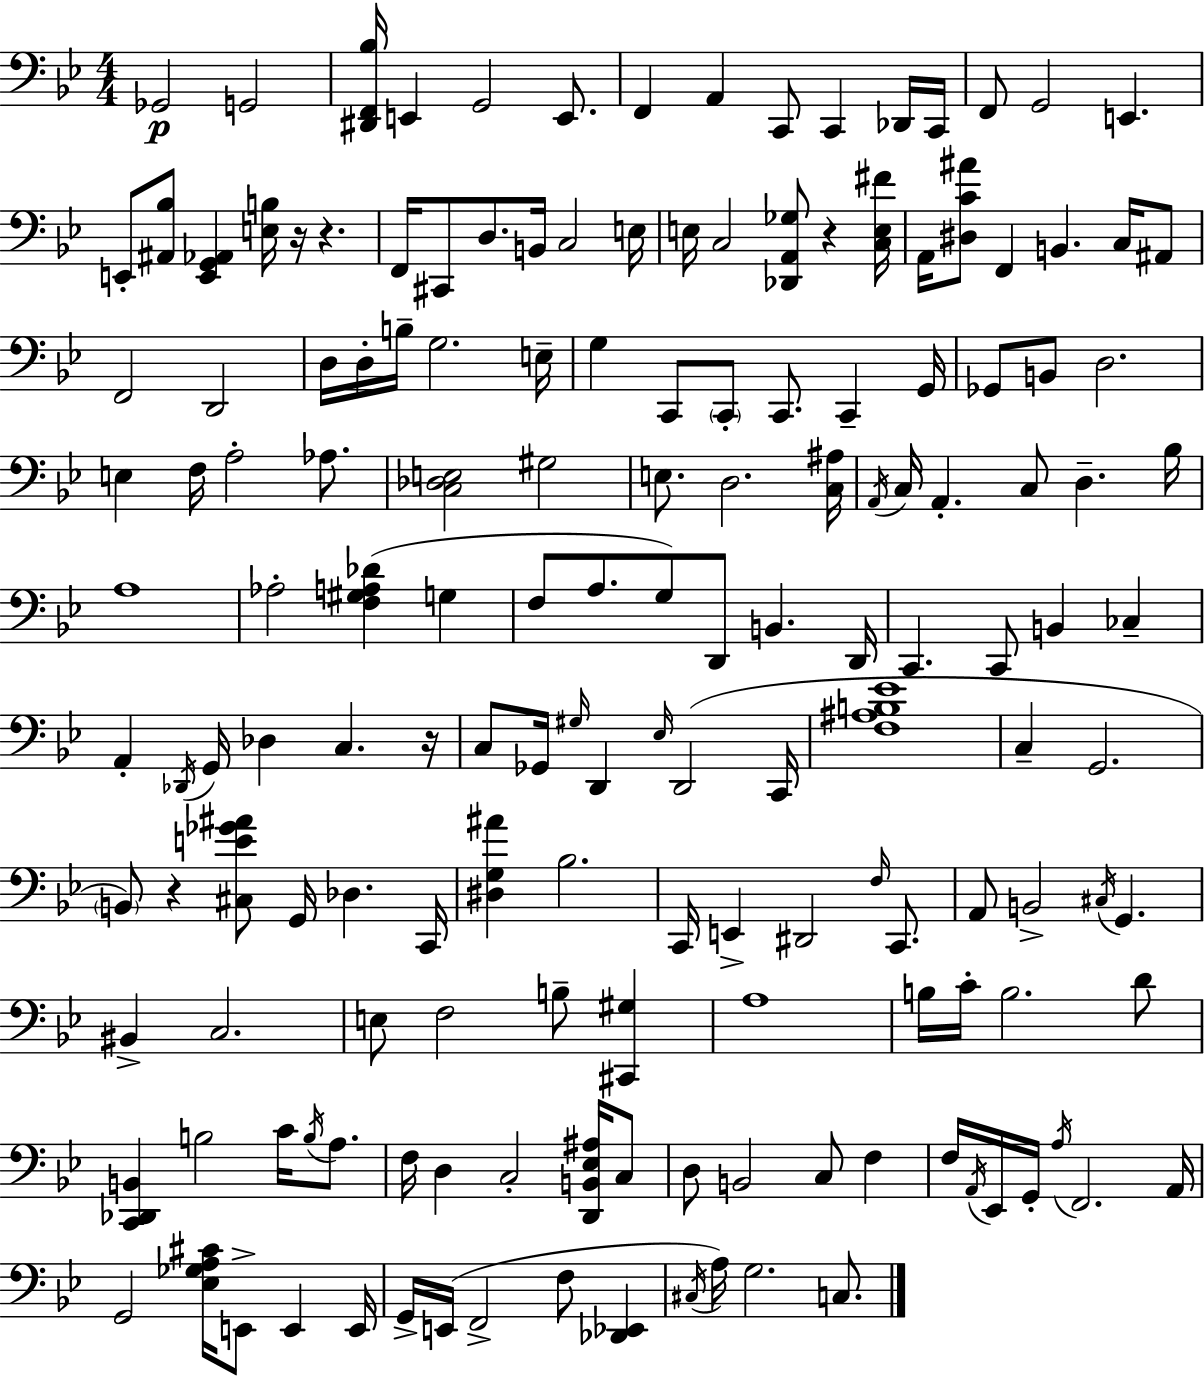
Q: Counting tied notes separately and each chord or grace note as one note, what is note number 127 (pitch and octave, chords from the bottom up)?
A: A3